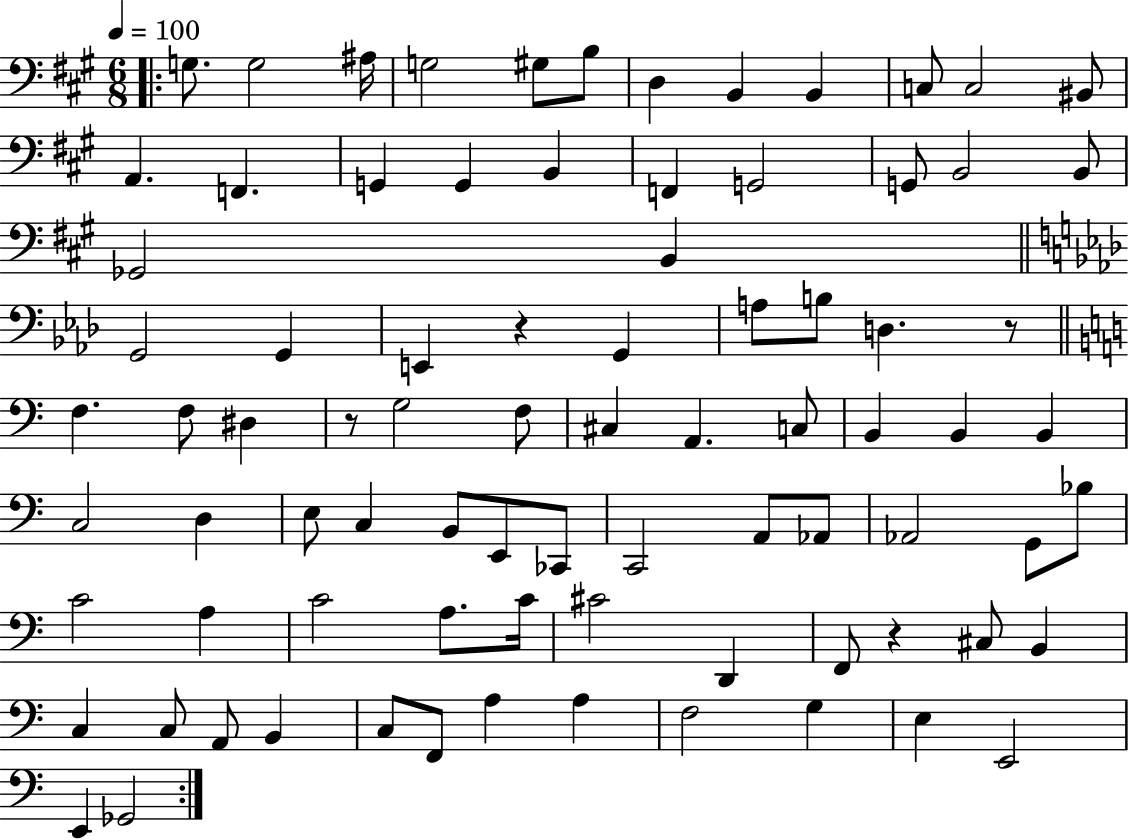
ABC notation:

X:1
T:
M:6/8
L:1/8
Q:1/4=100
K:A clef=bass
|: =G,3/2 =G,4 ^A,/2 | =G,4 ^G, B, | D,2 B,,2 B,,2 | =C, =C,4 ^B,, |
A,,3 =F,,3 | =G,,2 =G,,2 B,,2 | =F,,2 =G,,4 | =G,, B,,4 B,, |
_G,,4 B,,2 ||
K:Ab clef=bass
G,,4 G,,2 | =E,,2 z2 G,,2 | =A, =B, =D,3 z ||
K:C clef=bass
F,3 F, ^D,2 | z G,4 F, | ^C,2 A,,3 =C, | B,,2 B,,2 B,,2 |
C,4 D,2 | E, C,2 B,, E,, _C,, | C,,4 A,, _A,, | _A,,4 G,, _B, |
C4 A,2 | C4 A,3/2 C/2 | ^C4 D,,2 | F,, z2 ^C, B,,2 |
C,2 C, A,, B,,2 | C, F,, A,2 A,2 | F,4 G,2 | E,2 E,,4 |
E,,2 _G,,4 :|